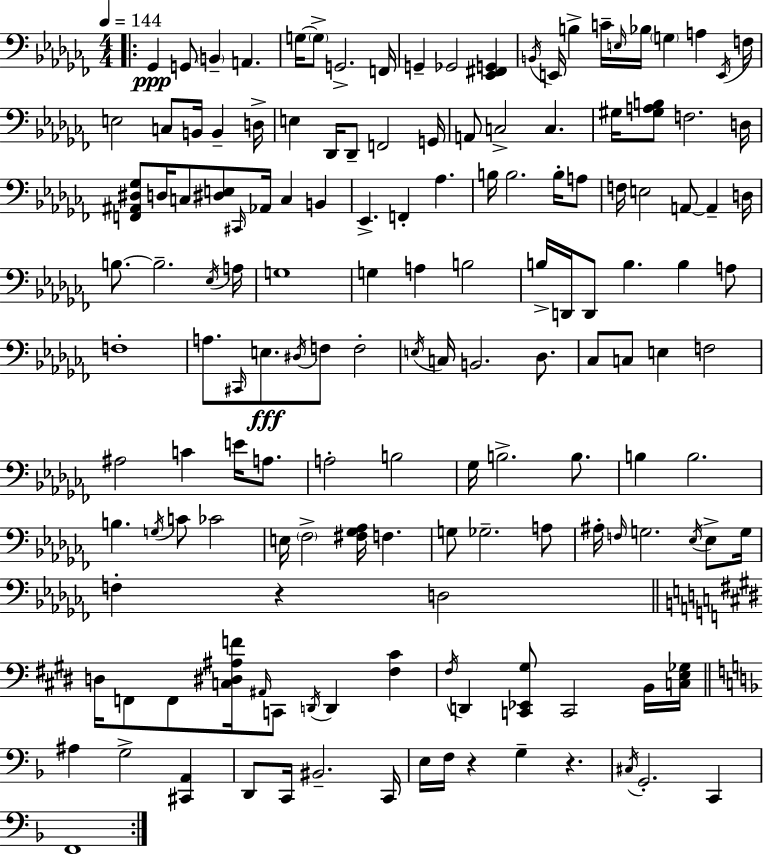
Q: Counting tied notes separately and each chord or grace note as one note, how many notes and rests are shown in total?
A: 149